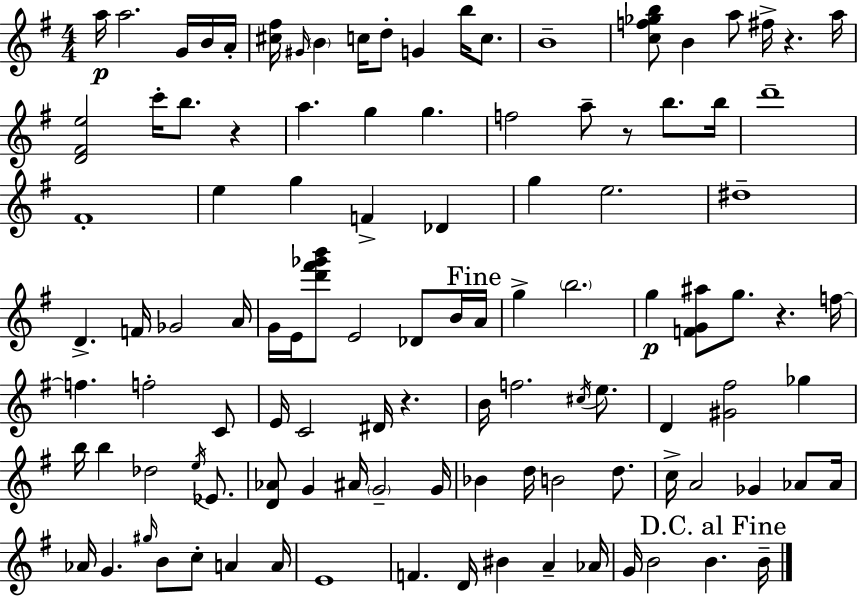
{
  \clef treble
  \numericTimeSignature
  \time 4/4
  \key e \minor
  a''16\p a''2. g'16 b'16 a'16-. | <cis'' fis''>16 \grace { gis'16 } \parenthesize b'4 c''16 d''8-. g'4 b''16 c''8. | b'1-- | <c'' f'' ges'' b''>8 b'4 a''8 fis''16-> r4. a''16 | \break <d' fis' e''>2 c'''16-. b''8. r4 | a''4. g''4 g''4. | f''2 a''8-- r8 b''8. b''16 | d'''1-- | \break fis'1-. | e''4 g''4 f'4-> des'4 | g''4 e''2. | dis''1-- | \break d'4.-> f'16 ges'2 a'16 | g'16 e'16 <d''' fis''' ges''' b'''>8 e'2 des'8 b'16 a'16 | \once \override Score.RehearsalMark.break-visibility = #begin-of-line-invisible \once \override Score.RehearsalMark.self-alignment-X = #RIGHT \mark "Fine" g''4-> \parenthesize b''2. | g''4\p <f' g' ais''>8 g''8. r4. f''16~ | \break f''4. f''2-. c'8 | e'16 c'2 dis'16 r4. | b'16 f''2. \acciaccatura { cis''16 } e''8. | d'4 <gis' fis''>2 ges''4 | \break b''16 b''4 des''2 \acciaccatura { e''16 } ees'8. | <d' aes'>8 g'4 ais'16 \parenthesize g'2-- g'16 | bes'4 d''16 b'2 d''8. | c''16-> a'2 ges'4 aes'8 aes'16 | \break aes'16 g'4. \grace { gis''16 } b'8 c''8-. a'4 a'16 | e'1 | f'4. d'16 bis'4 a'4-- aes'16 | g'16 b'2 b'4. b'16-- | \break \once \override Score.RehearsalMark.break-visibility = #begin-of-line-invisible \once \override Score.RehearsalMark.self-alignment-X = #RIGHT \mark "D.C. al Fine" \bar "|."
}